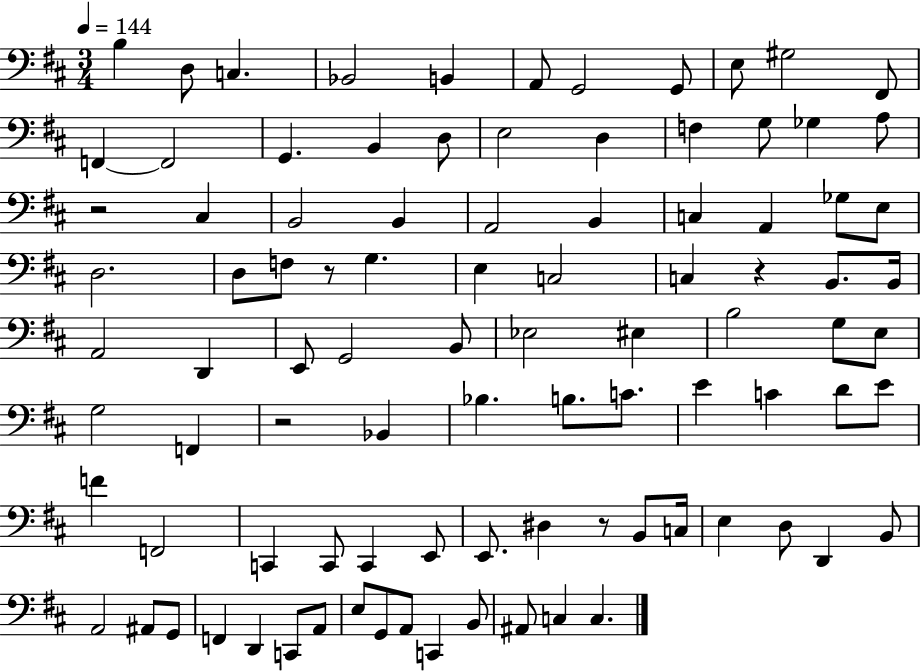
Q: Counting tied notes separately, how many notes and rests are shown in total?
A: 94